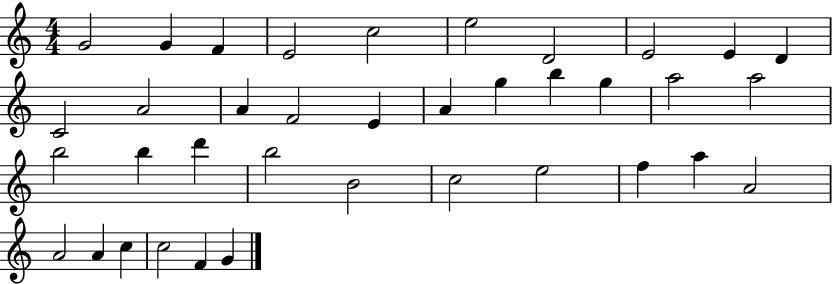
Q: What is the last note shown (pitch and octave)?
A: G4